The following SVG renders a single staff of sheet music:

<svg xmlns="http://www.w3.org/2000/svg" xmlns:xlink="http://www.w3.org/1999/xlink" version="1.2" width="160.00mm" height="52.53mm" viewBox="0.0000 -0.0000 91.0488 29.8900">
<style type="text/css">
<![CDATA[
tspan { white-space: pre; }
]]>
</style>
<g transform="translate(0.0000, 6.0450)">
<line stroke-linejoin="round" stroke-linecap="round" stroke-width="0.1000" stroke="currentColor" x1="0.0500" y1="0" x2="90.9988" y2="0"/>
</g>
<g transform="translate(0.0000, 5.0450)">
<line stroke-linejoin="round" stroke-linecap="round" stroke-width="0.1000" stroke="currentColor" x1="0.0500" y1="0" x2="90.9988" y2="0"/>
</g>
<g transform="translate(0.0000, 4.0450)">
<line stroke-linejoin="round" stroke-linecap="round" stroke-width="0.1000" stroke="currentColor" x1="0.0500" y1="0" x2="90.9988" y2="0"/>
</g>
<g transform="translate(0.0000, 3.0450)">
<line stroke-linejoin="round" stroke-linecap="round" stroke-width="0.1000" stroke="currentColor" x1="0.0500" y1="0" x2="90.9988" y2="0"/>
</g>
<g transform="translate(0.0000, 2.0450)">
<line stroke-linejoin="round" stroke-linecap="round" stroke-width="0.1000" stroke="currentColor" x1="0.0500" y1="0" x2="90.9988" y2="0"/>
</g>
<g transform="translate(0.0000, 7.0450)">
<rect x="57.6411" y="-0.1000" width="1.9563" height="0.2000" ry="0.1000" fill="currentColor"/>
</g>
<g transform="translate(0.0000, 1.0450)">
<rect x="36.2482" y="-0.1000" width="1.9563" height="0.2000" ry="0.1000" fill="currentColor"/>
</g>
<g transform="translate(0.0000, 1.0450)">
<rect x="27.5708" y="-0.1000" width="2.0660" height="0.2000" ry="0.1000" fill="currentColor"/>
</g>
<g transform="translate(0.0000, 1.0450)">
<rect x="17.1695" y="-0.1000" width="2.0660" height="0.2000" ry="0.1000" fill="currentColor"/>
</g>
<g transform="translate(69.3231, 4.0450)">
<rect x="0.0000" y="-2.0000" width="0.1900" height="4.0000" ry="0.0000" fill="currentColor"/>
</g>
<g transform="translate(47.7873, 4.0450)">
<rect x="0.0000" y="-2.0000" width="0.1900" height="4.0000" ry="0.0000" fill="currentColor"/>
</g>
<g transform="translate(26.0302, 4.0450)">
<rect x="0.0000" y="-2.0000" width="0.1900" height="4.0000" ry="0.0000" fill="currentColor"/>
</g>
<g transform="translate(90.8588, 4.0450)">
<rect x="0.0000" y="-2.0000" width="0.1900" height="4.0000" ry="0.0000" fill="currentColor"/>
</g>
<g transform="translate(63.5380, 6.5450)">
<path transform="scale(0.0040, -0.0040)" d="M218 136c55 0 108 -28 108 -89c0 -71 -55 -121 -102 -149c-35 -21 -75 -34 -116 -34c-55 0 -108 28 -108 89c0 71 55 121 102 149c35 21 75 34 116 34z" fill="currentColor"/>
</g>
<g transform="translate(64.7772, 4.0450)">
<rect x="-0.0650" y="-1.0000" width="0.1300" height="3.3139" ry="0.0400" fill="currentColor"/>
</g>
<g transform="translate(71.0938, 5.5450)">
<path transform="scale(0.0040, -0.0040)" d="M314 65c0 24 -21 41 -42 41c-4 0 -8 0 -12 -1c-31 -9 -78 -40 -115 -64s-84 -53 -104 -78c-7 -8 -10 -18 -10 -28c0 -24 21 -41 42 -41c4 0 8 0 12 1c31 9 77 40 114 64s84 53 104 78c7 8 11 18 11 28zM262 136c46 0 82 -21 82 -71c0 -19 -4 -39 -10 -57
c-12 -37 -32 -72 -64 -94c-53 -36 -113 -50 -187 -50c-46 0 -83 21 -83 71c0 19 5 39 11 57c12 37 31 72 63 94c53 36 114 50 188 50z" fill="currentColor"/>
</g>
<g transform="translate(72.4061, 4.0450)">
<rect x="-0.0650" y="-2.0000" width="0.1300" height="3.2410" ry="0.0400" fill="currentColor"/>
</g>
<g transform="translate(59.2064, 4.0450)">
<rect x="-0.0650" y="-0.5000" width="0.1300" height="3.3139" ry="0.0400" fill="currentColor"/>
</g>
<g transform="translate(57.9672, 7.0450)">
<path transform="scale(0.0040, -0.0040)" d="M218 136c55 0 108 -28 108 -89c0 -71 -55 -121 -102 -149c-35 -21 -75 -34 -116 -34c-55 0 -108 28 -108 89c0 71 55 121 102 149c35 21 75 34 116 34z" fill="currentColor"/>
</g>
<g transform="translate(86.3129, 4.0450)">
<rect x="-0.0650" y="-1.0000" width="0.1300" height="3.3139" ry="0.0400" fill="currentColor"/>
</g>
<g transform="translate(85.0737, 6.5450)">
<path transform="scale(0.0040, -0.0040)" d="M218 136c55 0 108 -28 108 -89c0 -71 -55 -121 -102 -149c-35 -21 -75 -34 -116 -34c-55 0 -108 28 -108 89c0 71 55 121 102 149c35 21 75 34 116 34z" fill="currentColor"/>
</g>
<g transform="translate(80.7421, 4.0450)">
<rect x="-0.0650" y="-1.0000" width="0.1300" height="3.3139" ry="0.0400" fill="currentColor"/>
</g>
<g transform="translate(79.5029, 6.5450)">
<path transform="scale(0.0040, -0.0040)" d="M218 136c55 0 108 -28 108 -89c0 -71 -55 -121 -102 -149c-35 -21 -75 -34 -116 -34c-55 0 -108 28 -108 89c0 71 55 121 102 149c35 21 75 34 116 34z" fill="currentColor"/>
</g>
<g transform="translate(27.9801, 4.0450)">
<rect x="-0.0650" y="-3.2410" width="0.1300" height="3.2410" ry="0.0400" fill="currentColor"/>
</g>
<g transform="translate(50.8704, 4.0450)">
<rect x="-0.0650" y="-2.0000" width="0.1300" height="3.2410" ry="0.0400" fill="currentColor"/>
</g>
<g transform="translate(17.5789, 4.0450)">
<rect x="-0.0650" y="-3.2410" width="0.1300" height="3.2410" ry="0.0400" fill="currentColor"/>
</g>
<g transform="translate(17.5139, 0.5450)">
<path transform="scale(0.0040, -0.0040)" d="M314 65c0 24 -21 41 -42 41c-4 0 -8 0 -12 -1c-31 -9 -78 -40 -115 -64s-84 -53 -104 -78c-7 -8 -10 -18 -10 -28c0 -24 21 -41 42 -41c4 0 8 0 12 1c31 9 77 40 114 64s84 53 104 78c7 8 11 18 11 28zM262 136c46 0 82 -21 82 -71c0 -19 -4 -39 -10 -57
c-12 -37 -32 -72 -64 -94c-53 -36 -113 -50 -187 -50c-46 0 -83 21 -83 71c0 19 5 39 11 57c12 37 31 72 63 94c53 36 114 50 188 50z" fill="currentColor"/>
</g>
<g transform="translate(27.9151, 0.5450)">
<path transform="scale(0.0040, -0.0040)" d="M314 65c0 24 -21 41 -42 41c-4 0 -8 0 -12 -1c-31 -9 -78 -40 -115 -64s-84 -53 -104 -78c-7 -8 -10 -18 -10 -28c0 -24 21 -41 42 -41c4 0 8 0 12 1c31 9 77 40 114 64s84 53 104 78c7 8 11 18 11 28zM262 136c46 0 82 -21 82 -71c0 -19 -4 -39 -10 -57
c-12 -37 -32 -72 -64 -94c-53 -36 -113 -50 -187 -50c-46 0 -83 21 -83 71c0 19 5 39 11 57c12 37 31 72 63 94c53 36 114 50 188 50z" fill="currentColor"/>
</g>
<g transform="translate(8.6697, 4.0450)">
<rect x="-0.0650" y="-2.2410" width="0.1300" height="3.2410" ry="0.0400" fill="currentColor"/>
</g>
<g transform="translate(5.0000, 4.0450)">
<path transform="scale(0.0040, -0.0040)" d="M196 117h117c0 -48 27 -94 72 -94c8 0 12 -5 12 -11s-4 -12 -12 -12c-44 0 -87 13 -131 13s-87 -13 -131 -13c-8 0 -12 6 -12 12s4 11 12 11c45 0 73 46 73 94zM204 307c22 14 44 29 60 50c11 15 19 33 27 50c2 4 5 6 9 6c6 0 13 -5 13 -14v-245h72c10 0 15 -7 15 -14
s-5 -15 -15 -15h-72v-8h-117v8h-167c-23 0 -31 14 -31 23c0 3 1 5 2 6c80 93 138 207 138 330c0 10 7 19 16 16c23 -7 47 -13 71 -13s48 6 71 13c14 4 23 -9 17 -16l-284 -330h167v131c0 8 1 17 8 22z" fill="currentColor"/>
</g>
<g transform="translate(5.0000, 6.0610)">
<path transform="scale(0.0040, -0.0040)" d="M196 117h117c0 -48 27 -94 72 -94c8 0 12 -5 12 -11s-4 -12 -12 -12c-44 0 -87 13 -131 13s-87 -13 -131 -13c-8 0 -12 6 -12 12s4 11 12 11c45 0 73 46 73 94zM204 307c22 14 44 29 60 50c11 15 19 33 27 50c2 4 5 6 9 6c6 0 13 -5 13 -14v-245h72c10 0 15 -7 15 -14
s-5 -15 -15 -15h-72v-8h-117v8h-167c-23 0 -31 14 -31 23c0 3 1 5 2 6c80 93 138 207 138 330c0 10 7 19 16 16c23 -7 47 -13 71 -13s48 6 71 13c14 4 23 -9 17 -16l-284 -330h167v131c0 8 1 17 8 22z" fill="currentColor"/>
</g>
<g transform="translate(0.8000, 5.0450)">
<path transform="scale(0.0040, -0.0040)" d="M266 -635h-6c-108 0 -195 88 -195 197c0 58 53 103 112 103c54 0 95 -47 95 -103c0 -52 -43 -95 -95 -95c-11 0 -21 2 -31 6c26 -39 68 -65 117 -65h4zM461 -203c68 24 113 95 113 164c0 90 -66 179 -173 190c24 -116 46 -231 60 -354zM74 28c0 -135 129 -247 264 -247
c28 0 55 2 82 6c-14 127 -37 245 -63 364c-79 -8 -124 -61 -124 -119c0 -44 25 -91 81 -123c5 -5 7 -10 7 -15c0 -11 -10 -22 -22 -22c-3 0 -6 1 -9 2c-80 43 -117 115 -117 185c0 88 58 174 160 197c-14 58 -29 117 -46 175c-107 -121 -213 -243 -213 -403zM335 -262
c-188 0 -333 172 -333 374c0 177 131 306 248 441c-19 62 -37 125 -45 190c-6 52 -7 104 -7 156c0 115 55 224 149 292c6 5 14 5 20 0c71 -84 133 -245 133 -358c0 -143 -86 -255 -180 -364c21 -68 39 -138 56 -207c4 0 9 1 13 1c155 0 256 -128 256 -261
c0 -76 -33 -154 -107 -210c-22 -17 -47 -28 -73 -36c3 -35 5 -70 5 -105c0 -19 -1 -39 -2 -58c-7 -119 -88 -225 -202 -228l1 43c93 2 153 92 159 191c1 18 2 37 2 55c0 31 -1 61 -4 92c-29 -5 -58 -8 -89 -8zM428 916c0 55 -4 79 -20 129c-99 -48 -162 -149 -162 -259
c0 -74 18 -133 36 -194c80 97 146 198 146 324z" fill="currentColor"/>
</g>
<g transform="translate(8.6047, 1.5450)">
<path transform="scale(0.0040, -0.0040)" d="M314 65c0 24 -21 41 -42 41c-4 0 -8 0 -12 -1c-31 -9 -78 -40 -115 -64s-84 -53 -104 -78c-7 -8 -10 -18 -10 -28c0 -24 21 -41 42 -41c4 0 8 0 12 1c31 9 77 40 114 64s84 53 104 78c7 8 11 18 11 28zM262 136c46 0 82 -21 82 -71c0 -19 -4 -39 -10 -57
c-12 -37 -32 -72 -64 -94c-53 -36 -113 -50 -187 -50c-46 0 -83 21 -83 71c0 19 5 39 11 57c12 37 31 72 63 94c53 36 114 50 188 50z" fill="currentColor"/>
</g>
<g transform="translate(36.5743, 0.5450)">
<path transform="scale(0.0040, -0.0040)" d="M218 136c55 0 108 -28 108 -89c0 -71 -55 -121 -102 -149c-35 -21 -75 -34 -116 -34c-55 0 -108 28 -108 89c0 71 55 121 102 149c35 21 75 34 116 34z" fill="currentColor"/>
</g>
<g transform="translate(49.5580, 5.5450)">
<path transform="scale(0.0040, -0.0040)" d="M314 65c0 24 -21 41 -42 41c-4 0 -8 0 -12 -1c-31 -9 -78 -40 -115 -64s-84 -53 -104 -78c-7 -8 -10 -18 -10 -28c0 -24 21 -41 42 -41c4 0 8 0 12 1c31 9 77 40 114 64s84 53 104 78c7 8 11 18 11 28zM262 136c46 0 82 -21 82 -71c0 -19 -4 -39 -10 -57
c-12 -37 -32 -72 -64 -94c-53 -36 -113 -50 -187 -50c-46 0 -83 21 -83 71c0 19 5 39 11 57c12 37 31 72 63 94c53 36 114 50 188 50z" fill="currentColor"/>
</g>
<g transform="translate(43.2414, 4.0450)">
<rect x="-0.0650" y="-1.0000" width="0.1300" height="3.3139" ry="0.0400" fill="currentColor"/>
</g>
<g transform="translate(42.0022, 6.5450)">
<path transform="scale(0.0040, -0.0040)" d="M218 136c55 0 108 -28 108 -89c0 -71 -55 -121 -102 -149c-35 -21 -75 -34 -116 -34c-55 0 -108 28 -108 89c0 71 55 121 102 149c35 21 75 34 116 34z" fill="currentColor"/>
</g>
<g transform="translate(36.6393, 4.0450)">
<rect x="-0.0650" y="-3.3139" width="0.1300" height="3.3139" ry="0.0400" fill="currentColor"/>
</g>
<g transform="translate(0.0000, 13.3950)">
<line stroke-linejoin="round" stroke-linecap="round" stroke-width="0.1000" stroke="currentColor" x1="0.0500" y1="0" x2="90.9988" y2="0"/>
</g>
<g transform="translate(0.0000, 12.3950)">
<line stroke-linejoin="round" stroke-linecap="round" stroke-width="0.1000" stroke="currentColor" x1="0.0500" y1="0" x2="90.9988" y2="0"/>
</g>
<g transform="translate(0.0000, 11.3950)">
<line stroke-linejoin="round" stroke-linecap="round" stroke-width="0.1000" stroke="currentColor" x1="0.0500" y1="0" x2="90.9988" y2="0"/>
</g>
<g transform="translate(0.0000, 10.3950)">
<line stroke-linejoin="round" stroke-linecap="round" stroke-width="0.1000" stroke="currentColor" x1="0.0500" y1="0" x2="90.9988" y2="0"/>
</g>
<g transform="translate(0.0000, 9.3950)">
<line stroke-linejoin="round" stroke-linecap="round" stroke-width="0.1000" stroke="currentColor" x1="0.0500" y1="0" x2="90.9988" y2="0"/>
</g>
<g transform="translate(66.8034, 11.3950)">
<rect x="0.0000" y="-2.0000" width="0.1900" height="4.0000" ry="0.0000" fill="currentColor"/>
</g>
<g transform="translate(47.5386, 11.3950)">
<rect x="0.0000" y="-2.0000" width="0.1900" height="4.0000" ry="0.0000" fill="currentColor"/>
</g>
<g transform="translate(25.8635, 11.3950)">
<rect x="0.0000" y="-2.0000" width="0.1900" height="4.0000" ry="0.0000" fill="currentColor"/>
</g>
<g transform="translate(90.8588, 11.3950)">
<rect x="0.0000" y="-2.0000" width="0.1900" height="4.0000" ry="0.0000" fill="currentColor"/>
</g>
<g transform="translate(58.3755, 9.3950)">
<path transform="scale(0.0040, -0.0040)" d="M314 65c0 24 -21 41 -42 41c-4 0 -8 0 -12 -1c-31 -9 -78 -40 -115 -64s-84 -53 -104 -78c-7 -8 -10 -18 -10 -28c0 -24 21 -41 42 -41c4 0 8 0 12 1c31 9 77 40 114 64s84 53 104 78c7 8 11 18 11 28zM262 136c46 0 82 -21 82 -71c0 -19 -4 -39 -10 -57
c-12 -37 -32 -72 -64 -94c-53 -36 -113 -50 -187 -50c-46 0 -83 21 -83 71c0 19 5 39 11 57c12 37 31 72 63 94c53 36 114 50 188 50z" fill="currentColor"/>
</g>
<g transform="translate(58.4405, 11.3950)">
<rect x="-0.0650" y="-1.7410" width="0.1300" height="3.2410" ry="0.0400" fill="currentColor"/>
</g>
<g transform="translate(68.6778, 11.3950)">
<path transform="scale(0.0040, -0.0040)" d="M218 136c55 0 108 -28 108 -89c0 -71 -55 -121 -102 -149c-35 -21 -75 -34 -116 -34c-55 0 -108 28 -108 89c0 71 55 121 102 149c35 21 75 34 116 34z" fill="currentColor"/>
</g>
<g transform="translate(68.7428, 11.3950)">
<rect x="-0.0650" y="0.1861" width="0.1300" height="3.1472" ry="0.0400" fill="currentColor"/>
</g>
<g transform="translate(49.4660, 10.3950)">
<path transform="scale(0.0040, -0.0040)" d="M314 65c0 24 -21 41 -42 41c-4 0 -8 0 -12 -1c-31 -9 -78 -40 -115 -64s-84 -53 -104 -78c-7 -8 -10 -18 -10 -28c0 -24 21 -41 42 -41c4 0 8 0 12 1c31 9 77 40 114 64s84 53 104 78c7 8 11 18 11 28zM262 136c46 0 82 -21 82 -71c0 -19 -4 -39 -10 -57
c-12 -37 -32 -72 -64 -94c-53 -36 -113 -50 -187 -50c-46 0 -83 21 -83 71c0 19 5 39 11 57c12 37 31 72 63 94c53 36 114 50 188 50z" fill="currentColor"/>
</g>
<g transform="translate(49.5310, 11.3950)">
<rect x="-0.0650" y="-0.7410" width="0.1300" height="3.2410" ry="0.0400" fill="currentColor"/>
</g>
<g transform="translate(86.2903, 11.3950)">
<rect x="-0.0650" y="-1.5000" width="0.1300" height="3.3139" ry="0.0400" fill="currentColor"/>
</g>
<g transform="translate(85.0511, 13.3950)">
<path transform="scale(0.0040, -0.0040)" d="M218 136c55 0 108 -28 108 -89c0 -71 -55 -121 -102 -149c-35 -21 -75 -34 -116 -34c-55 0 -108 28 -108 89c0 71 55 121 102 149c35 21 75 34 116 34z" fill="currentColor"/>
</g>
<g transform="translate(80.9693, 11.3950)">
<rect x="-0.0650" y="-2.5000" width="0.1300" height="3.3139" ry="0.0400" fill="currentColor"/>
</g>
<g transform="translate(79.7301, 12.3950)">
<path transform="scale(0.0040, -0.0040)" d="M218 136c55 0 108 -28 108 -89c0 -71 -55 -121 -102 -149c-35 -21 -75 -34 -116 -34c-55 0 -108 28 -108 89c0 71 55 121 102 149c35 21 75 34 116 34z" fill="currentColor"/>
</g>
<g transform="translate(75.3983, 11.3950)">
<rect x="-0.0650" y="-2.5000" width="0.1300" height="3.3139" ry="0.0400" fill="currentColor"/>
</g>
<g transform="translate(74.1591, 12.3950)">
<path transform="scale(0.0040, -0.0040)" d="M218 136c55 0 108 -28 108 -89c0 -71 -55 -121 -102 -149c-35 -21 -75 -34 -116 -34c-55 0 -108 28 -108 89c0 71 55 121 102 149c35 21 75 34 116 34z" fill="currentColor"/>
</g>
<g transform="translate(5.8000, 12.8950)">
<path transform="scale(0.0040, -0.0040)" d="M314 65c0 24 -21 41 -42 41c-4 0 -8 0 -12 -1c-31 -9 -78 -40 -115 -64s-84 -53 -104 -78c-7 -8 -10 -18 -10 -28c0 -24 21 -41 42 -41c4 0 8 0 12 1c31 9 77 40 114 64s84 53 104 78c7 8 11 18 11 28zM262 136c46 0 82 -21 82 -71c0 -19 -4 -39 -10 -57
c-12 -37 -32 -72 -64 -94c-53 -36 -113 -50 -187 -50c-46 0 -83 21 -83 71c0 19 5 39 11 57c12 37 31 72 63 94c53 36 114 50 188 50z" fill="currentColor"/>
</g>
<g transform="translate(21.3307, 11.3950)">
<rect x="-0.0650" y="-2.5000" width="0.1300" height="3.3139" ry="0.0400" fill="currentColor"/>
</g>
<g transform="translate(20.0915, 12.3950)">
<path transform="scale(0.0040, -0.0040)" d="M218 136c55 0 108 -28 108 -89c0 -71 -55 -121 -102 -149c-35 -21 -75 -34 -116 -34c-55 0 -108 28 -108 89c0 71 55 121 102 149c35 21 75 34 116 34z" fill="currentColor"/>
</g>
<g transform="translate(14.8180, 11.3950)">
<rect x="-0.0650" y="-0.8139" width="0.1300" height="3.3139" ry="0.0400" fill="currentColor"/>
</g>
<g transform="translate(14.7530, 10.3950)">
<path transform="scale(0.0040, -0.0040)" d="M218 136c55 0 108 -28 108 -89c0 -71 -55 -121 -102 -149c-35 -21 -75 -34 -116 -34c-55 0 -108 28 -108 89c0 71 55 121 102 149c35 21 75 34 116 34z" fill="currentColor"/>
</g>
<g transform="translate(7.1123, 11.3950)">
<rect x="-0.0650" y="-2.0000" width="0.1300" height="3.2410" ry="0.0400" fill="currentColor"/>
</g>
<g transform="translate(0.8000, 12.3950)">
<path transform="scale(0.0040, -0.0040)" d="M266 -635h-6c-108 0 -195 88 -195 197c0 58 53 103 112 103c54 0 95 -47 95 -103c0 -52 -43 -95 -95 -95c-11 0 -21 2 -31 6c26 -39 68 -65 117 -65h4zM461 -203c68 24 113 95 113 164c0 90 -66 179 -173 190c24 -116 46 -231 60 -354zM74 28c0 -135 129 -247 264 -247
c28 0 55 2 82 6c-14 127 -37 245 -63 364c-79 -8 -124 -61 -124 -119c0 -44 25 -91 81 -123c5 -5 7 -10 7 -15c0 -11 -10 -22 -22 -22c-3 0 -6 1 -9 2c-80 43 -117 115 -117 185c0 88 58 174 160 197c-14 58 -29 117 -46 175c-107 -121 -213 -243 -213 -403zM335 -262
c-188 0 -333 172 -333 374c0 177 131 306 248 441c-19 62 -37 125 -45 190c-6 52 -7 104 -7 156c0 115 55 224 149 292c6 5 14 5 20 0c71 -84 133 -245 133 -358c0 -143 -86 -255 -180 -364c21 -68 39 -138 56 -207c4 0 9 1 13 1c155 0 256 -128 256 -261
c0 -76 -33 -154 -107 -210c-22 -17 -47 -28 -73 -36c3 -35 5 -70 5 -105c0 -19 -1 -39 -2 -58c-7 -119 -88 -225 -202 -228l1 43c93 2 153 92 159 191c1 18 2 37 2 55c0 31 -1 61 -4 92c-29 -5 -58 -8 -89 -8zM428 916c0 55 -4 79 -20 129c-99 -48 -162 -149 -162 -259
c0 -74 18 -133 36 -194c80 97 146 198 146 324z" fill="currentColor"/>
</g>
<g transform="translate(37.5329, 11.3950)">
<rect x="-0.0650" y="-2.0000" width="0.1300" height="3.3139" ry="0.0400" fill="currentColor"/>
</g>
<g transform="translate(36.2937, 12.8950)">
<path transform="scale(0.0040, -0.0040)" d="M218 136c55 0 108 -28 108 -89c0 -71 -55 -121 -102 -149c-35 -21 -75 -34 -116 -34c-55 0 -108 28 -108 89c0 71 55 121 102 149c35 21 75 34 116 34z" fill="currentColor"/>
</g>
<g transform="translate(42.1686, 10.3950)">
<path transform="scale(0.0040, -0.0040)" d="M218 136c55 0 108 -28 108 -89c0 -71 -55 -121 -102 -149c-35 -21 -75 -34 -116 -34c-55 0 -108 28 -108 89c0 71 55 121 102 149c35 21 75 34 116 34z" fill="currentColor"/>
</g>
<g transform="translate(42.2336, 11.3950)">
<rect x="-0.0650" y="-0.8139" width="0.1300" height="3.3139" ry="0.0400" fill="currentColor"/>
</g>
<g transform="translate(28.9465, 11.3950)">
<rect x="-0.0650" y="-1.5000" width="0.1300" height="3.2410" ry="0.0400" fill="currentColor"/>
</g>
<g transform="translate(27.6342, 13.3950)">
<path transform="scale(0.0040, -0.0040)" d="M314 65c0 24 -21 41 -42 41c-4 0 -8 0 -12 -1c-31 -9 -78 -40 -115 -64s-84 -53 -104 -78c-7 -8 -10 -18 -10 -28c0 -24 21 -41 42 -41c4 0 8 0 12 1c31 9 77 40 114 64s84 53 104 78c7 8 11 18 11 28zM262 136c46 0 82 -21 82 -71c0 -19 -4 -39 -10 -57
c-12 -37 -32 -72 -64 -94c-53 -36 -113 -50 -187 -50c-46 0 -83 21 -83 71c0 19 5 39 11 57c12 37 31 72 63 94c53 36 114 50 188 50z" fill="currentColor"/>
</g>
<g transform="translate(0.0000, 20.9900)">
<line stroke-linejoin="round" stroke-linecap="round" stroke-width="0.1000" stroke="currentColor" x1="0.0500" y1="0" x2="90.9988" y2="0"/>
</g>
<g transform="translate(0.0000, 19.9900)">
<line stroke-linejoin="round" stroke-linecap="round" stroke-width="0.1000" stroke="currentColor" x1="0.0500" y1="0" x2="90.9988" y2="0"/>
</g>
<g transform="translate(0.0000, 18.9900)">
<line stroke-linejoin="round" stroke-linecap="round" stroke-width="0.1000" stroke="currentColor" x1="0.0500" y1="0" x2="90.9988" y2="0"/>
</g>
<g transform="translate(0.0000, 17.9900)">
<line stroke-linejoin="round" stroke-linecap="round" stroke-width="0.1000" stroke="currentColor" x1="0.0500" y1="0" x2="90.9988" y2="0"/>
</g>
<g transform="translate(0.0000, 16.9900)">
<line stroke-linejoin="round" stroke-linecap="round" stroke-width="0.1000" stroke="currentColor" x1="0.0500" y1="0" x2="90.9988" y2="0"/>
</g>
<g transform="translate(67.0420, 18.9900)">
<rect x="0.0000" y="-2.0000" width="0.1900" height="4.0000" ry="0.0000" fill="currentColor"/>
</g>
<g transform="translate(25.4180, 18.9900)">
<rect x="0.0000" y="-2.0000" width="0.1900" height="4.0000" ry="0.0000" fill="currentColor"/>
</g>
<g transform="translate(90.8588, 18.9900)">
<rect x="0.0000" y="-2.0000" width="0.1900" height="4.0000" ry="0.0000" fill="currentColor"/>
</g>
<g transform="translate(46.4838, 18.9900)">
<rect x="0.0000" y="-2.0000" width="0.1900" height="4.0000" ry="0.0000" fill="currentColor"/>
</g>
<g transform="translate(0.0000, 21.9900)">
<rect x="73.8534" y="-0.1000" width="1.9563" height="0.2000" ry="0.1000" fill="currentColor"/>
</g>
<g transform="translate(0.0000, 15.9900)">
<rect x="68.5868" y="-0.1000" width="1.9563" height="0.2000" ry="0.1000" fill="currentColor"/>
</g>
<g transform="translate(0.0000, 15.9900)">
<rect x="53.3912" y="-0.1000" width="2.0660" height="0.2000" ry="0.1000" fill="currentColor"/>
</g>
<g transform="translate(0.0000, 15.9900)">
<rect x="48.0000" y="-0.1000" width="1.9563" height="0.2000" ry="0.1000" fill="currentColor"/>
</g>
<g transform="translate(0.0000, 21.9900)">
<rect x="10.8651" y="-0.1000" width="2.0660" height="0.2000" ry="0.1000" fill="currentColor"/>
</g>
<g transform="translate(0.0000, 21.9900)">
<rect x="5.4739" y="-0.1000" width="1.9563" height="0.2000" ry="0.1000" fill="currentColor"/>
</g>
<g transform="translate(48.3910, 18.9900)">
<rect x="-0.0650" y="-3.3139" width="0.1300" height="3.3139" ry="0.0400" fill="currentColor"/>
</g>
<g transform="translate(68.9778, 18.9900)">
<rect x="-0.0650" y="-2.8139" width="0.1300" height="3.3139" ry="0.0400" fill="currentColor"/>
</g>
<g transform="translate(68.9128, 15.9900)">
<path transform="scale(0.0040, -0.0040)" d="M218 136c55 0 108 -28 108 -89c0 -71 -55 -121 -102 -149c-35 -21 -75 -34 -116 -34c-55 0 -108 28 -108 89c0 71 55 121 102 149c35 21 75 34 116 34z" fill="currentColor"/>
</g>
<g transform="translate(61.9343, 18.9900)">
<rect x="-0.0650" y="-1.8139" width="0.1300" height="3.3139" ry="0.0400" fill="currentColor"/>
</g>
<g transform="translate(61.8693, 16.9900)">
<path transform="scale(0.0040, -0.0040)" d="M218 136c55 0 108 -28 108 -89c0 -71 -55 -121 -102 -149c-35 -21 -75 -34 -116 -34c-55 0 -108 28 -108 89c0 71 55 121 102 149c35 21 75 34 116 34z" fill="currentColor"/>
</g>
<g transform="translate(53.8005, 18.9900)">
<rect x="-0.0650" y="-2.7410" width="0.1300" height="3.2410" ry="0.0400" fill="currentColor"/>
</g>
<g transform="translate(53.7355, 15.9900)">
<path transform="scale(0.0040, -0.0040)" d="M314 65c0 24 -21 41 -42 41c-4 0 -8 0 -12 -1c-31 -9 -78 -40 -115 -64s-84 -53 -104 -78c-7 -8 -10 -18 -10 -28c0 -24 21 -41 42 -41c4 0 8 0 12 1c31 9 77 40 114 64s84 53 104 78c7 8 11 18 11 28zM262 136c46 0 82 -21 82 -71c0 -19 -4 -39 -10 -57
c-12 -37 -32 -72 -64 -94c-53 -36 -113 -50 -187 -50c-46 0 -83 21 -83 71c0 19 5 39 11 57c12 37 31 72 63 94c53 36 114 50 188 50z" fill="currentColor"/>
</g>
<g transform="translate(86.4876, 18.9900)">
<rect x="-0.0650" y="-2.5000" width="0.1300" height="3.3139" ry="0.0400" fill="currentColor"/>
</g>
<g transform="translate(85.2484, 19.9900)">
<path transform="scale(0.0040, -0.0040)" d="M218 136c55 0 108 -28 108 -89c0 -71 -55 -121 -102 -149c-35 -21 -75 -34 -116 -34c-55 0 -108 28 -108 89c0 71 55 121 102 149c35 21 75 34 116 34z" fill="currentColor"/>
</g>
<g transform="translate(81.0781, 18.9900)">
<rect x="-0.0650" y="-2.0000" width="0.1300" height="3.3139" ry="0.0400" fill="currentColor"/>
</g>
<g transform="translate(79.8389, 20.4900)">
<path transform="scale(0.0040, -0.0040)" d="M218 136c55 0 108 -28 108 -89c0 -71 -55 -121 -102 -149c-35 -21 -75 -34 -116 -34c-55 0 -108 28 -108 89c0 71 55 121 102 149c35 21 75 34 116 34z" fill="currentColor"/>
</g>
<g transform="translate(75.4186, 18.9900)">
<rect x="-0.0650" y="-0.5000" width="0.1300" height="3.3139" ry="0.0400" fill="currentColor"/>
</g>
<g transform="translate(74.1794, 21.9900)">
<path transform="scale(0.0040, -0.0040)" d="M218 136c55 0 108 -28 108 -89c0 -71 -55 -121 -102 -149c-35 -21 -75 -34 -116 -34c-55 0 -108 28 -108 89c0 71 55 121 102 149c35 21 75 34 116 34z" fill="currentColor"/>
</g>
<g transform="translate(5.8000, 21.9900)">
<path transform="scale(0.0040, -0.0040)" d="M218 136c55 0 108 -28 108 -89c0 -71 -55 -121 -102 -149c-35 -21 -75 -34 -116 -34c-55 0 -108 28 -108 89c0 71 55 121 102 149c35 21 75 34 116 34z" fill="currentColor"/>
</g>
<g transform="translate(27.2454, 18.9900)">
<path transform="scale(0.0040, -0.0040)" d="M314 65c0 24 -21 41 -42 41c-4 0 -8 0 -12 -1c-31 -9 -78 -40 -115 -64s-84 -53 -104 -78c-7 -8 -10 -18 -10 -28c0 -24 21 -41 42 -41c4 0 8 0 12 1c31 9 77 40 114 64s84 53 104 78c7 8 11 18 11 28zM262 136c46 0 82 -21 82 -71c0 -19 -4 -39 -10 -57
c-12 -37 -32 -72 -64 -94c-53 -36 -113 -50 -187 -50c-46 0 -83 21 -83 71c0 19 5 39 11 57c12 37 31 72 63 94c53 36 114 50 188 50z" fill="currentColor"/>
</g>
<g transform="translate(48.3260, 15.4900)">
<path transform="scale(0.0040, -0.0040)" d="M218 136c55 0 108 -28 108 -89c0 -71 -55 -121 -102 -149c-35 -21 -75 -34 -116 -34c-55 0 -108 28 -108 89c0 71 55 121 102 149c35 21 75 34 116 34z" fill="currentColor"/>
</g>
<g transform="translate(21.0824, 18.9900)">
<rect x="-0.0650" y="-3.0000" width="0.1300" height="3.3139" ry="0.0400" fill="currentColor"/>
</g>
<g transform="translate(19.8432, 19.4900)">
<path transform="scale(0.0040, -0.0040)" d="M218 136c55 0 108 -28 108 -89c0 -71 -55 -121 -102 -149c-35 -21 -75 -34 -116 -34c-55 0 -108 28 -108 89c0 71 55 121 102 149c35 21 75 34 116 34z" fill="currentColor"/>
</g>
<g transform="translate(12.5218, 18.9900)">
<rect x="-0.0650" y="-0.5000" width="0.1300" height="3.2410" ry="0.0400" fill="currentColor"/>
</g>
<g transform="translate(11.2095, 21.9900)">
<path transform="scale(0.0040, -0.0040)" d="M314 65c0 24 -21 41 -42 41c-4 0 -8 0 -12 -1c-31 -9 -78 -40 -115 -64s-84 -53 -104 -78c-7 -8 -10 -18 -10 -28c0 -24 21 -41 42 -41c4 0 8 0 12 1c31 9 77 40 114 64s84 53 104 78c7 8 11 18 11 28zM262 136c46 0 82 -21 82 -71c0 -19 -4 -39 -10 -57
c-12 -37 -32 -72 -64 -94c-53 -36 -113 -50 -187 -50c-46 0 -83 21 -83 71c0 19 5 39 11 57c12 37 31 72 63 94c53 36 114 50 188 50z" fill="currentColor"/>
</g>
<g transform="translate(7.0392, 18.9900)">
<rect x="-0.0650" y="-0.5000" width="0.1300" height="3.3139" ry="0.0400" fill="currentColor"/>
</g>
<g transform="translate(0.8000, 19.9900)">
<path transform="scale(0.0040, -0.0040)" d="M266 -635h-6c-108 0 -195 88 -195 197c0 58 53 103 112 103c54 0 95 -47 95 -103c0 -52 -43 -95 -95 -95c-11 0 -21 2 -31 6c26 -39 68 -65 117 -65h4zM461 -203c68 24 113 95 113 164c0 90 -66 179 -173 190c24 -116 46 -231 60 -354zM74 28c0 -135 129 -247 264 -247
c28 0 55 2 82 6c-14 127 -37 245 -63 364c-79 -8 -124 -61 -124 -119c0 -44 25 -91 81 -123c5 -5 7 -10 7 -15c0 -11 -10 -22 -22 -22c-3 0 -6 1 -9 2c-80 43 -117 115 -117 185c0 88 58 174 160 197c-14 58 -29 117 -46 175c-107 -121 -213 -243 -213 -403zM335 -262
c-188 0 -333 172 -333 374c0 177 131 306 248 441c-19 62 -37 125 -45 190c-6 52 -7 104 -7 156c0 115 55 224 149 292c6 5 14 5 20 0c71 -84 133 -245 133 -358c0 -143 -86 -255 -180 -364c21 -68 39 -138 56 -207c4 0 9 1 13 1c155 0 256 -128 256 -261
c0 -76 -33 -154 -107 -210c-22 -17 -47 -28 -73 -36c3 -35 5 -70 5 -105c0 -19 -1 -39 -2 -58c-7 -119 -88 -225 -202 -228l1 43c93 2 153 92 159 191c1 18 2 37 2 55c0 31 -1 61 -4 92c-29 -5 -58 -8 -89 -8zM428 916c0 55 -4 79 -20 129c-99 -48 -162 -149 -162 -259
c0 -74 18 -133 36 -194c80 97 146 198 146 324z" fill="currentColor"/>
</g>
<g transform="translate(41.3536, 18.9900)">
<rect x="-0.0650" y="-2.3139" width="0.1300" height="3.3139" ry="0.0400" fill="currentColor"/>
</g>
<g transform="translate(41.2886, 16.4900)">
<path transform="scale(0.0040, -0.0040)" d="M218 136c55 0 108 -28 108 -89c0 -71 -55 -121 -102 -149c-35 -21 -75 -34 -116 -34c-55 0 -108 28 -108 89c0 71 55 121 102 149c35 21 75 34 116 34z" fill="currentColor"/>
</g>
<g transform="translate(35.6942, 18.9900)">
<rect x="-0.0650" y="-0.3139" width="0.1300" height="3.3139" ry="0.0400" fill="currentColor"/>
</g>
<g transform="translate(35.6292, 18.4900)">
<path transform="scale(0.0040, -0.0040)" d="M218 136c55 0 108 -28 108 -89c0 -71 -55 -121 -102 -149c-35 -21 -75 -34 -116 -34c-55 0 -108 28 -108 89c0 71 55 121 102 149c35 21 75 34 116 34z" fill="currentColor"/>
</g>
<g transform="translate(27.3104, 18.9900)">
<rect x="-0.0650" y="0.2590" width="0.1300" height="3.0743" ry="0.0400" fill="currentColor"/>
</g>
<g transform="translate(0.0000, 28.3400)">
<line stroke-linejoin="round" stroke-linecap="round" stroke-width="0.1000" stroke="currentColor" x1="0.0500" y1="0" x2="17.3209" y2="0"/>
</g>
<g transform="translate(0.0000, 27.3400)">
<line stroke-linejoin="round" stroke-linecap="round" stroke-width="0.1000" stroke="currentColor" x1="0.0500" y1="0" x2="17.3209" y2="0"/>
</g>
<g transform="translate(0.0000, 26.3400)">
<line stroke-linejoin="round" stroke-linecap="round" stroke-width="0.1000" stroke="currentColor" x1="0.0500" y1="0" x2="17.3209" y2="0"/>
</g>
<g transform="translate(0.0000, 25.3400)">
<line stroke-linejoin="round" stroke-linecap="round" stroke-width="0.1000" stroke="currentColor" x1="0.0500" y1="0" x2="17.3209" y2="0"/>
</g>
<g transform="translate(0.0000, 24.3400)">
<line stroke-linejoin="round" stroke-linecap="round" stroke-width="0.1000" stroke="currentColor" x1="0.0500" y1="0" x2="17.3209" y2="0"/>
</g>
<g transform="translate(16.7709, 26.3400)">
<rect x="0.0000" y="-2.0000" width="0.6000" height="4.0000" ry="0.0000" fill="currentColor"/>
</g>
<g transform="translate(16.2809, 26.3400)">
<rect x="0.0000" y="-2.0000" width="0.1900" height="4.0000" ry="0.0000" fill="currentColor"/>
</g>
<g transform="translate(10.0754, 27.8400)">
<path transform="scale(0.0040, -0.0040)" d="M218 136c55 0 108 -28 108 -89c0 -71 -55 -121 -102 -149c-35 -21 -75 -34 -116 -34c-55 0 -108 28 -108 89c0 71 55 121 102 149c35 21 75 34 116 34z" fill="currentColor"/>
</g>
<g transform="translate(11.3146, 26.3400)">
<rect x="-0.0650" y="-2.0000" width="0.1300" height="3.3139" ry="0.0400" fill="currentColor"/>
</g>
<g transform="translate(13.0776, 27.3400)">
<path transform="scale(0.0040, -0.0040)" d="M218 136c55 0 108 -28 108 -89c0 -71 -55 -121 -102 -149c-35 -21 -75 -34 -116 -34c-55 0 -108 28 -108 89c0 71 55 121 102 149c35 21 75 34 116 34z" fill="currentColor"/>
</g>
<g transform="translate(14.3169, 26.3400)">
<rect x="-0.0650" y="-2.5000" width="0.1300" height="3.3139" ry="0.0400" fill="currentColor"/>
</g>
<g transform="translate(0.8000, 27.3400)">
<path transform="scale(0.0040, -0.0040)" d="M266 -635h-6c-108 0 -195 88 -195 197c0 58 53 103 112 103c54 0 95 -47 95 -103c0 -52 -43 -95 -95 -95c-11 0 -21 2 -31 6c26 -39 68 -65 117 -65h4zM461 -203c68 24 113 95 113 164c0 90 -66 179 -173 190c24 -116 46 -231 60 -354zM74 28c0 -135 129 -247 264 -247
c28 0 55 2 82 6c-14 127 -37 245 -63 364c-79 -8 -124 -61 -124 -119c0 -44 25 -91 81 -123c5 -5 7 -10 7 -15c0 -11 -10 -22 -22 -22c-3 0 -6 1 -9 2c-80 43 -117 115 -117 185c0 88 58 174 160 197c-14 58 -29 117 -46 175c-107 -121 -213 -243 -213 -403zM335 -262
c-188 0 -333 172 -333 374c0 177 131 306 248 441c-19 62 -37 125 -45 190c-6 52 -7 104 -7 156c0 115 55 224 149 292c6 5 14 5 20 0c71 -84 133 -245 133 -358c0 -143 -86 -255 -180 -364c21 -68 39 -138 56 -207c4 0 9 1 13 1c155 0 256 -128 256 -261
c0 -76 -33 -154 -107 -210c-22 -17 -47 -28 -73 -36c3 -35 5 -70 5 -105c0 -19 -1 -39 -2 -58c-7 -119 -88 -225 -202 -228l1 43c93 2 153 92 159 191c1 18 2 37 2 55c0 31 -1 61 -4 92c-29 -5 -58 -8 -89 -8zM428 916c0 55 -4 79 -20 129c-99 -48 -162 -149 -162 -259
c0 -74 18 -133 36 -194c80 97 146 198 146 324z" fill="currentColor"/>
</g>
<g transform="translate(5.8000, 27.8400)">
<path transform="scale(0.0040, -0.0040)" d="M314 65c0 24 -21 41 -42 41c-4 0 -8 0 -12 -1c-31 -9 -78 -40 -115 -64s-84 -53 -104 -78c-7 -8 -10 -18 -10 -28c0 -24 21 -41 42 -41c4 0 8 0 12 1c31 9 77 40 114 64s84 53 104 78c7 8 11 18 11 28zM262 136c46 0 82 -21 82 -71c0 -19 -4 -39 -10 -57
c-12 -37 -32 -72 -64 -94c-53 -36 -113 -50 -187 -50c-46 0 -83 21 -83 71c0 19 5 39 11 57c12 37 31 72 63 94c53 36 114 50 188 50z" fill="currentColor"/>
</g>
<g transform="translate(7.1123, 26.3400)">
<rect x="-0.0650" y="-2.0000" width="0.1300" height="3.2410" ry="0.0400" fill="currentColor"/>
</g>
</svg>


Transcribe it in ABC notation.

X:1
T:
M:4/4
L:1/8
K:C
g4 b4 | b4 b2 D2 | F4 C2 D2 | F4 D2 D2 |
F4 d2 G2 | E4 F2 d2 | d4 f4 | B2 G2 G2 E2 |
C2 C4 A2 | B4 c2 g2 | b2 a4 f2 | a2 C2 F2 G2 |
F4 F2 G2 |]